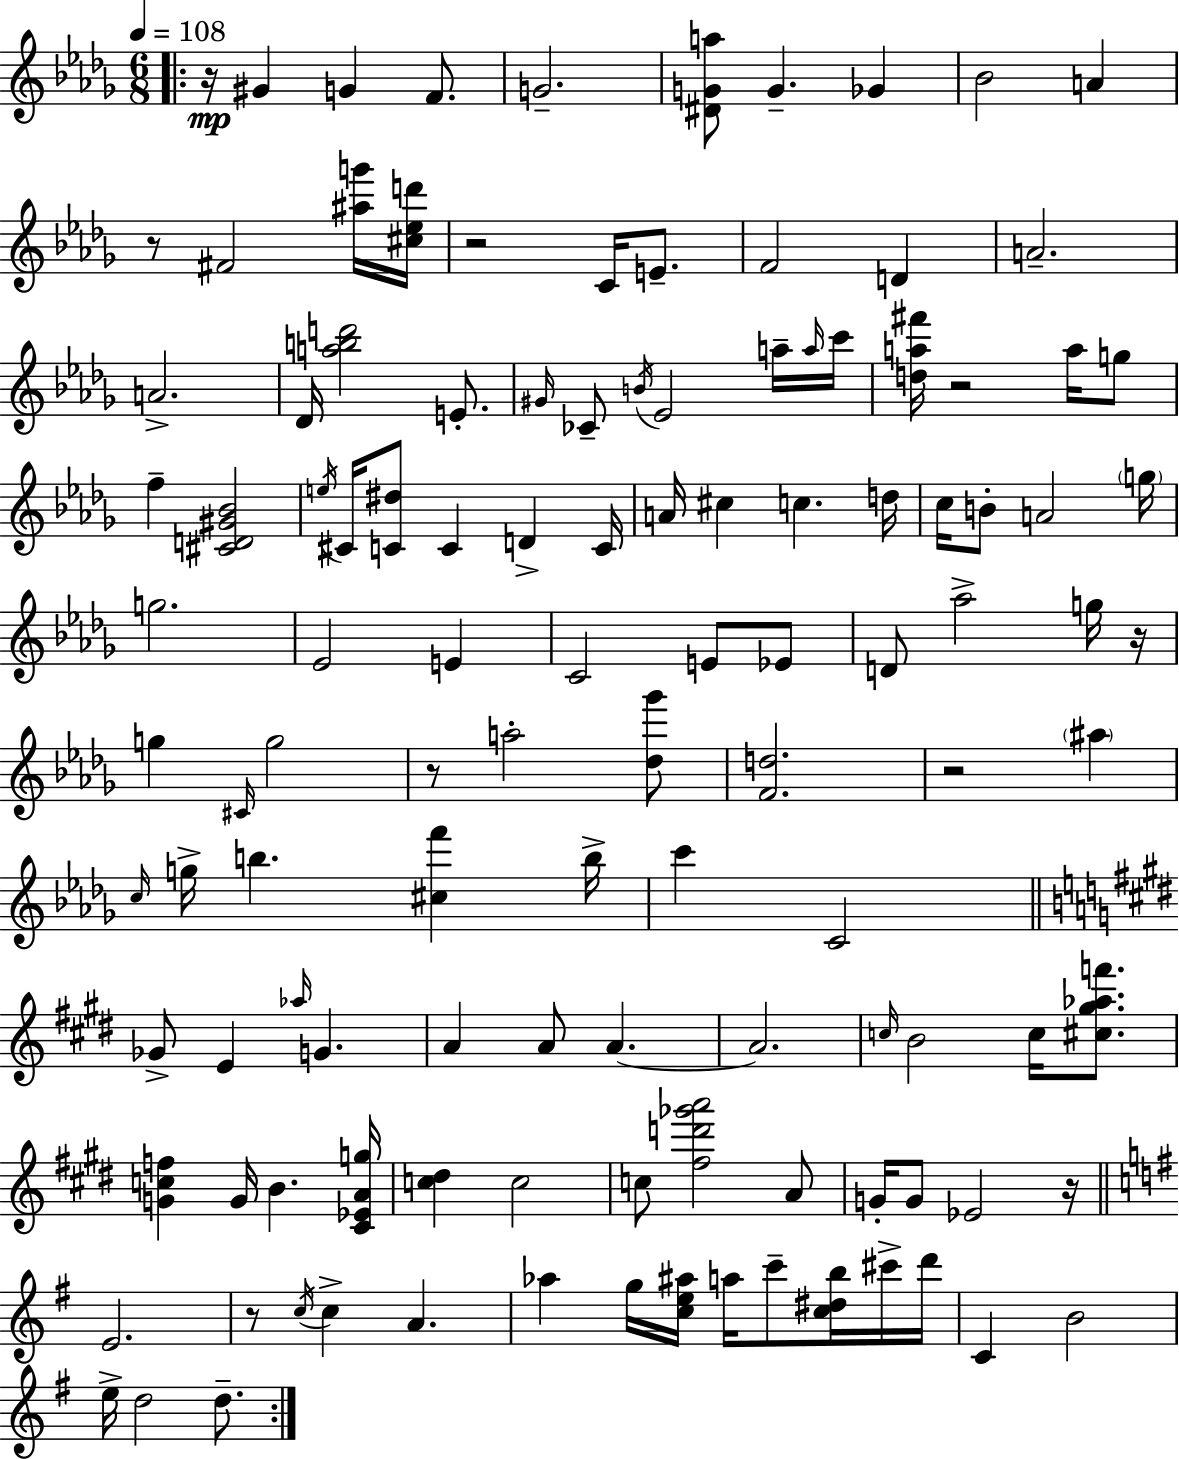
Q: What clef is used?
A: treble